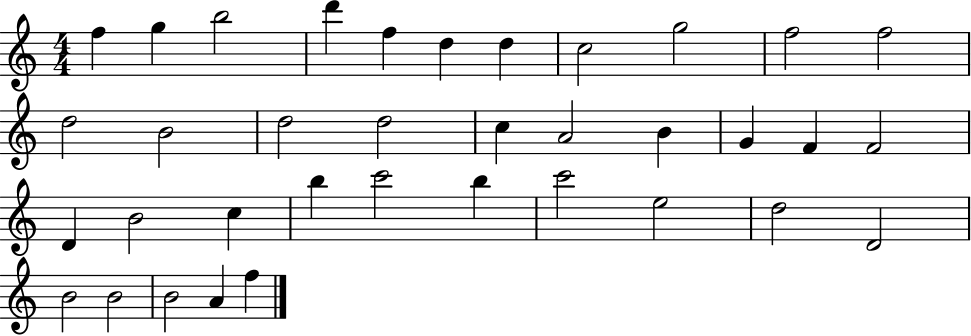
F5/q G5/q B5/h D6/q F5/q D5/q D5/q C5/h G5/h F5/h F5/h D5/h B4/h D5/h D5/h C5/q A4/h B4/q G4/q F4/q F4/h D4/q B4/h C5/q B5/q C6/h B5/q C6/h E5/h D5/h D4/h B4/h B4/h B4/h A4/q F5/q